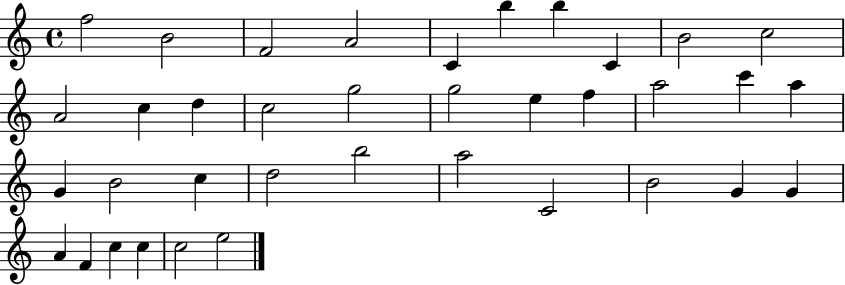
X:1
T:
M:C
L:1/8
K:C
f4 B4 | F4 A4 | C2 b2 b2 C2 | B4 c4 |
A4 c2 d2 | c4 g4 | g4 e2 f2 | a4 c'2 a2 |
G2 B4 c2 | d4 b4 | a4 C4 | B4 G2 G2 |
A2 F2 c2 c2 | c4 e4 |]